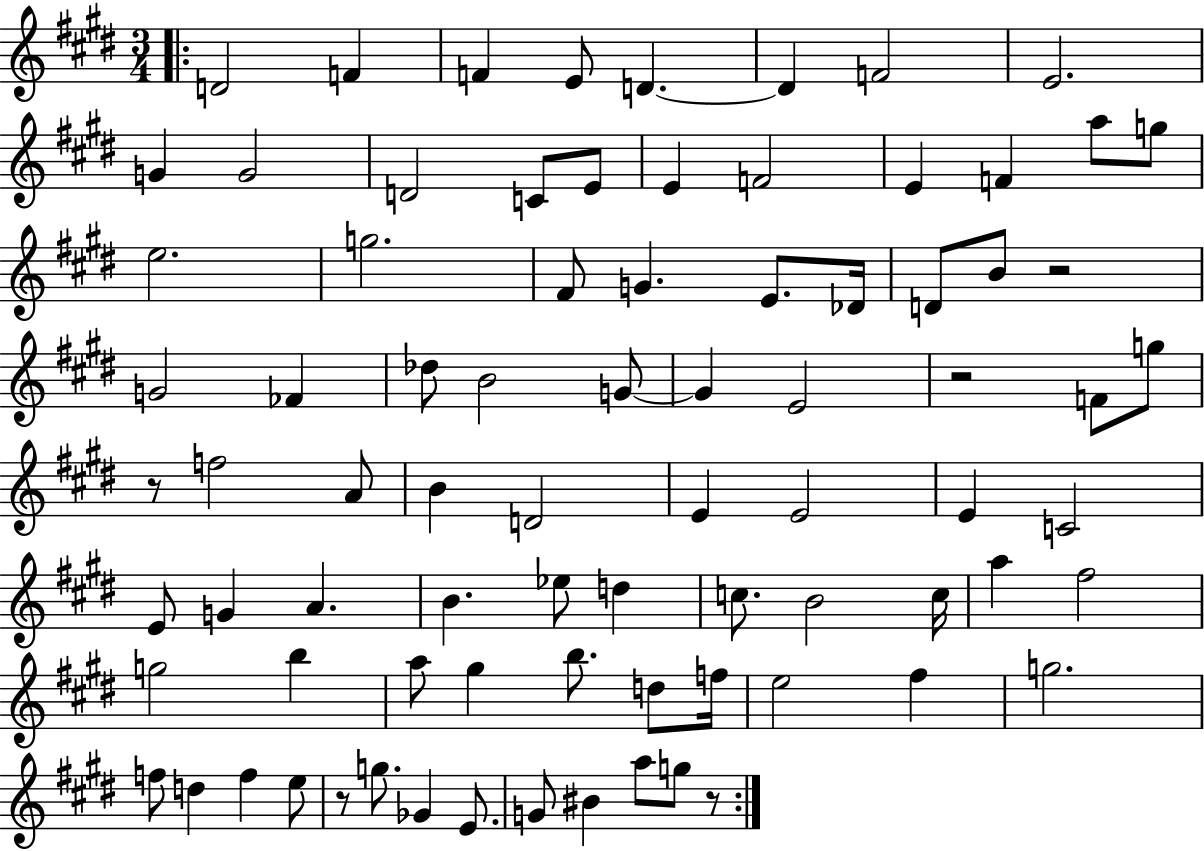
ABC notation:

X:1
T:
M:3/4
L:1/8
K:E
|: =D4 =F2 | =F2 E =D3- | =D2 =F4 | E6 |
=G2 =G4 | =D4 =C E | E2 =F4 | E2 =F2 a =g |
e6 | =g6 | F =G3 E3/2 _D/2 | =D B z4 |
=G4 _F2 | _d B4 =G- | =G2 E4 | z4 =F =g |
z =f4 A | B2 =D4 | E2 E4 | E2 =C4 |
E =G2 A3 | B3 _e =d2 | =c3/2 B4 =c/2 | a2 f4 |
=g4 b2 | a g2 b3/2 =d =f/2 | e4 f2 | =g6 |
=f =d2 =f2 e | z =g3/2 _G2 E3/2 | =G ^B2 a =g z :|